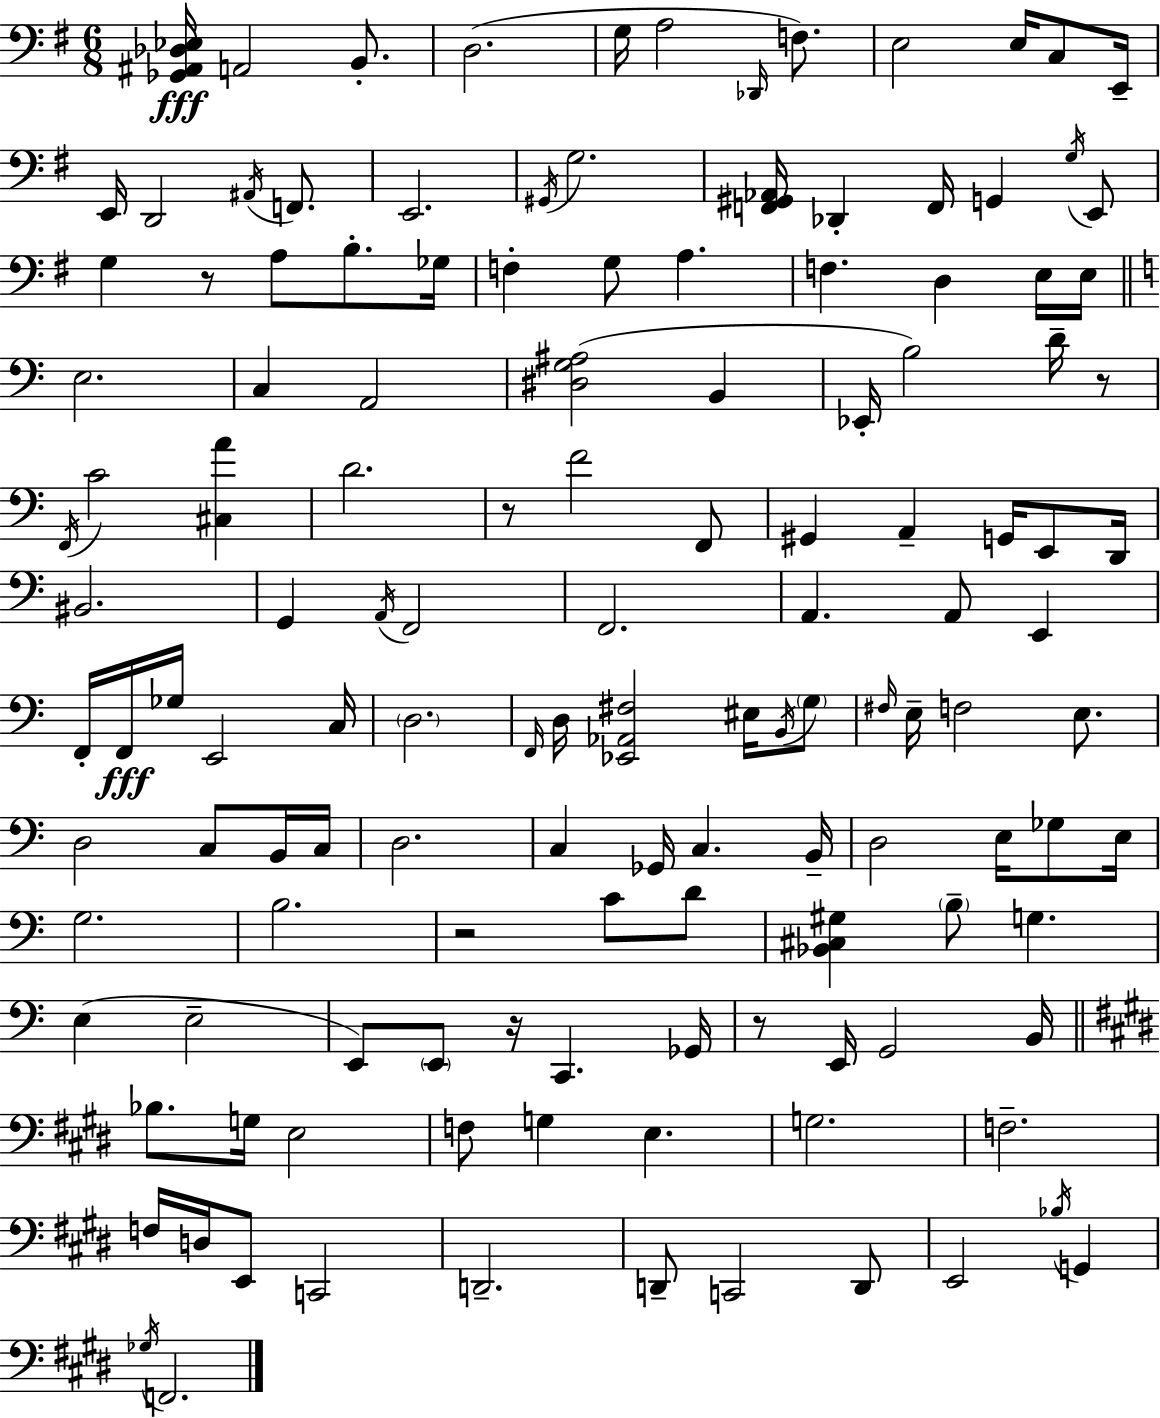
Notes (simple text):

[Gb2,A#2,Db3,Eb3]/s A2/h B2/e. D3/h. G3/s A3/h {Db2/s} F3/e. E3/h E3/s C3/e E2/s E2/s D2/h {A#2/s} F2/e. E2/h. {G#2/s} G3/h. [F2,G#2,Ab2]/s Db2/q F2/s G2/q {G3/s} E2/e G3/q R/e A3/e B3/e. Gb3/s F3/q G3/e A3/q. F3/q. D3/q E3/s E3/s E3/h. C3/q A2/h [D#3,G3,A#3]/h B2/q Eb2/s B3/h D4/s R/e {F2/s} C4/h [C#3,A4]/q D4/h. R/e F4/h F2/e G#2/q A2/q G2/s E2/e D2/s B#2/h. G2/q {A2/s} F2/h F2/h. A2/q. A2/e E2/q F2/s F2/s Gb3/s E2/h C3/s D3/h. {F2/s} D3/s [Eb2,Ab2,F#3]/h E#3/s {B2/s} G3/e {F#3/s} E3/s F3/h E3/e. D3/h C3/e B2/s C3/s D3/h. C3/q Gb2/s C3/q. B2/s D3/h E3/s Gb3/e E3/s G3/h. B3/h. R/h C4/e D4/e [Bb2,C#3,G#3]/q B3/e G3/q. E3/q E3/h E2/e E2/e R/s C2/q. Gb2/s R/e E2/s G2/h B2/s Bb3/e. G3/s E3/h F3/e G3/q E3/q. G3/h. F3/h. F3/s D3/s E2/e C2/h D2/h. D2/e C2/h D2/e E2/h {Bb3/s} G2/q {Gb3/s} F2/h.